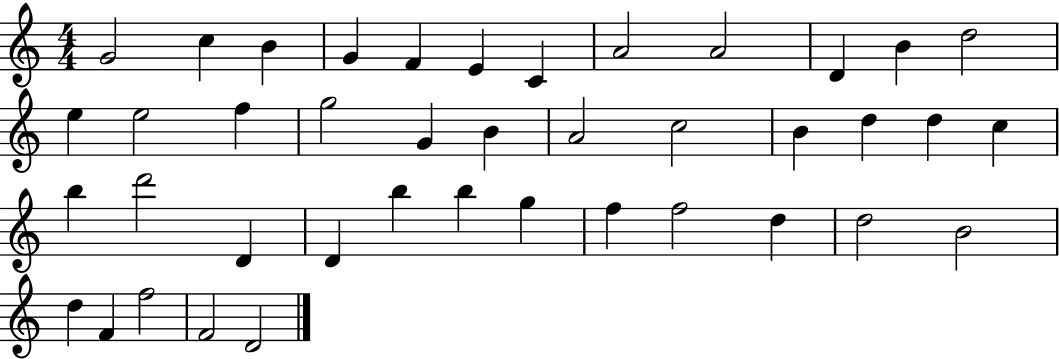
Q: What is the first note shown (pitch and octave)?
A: G4